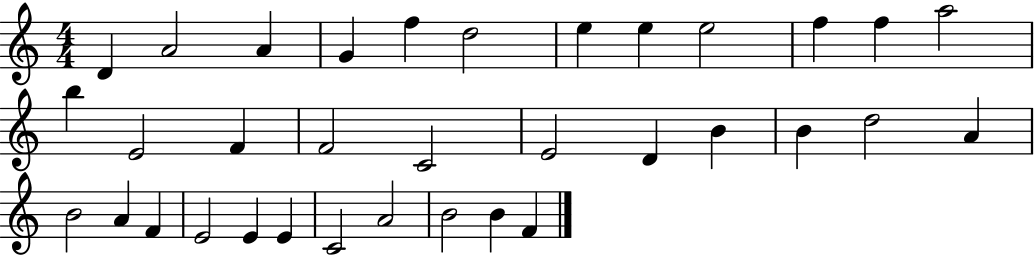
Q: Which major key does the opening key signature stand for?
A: C major